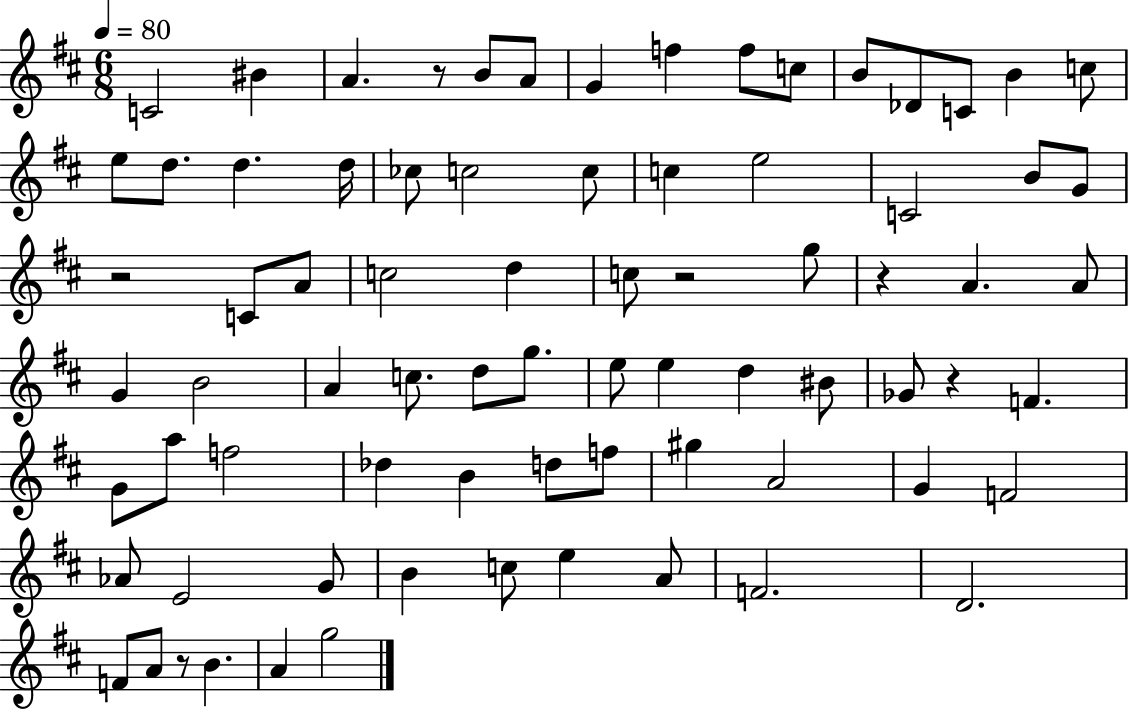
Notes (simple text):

C4/h B#4/q A4/q. R/e B4/e A4/e G4/q F5/q F5/e C5/e B4/e Db4/e C4/e B4/q C5/e E5/e D5/e. D5/q. D5/s Cb5/e C5/h C5/e C5/q E5/h C4/h B4/e G4/e R/h C4/e A4/e C5/h D5/q C5/e R/h G5/e R/q A4/q. A4/e G4/q B4/h A4/q C5/e. D5/e G5/e. E5/e E5/q D5/q B#4/e Gb4/e R/q F4/q. G4/e A5/e F5/h Db5/q B4/q D5/e F5/e G#5/q A4/h G4/q F4/h Ab4/e E4/h G4/e B4/q C5/e E5/q A4/e F4/h. D4/h. F4/e A4/e R/e B4/q. A4/q G5/h